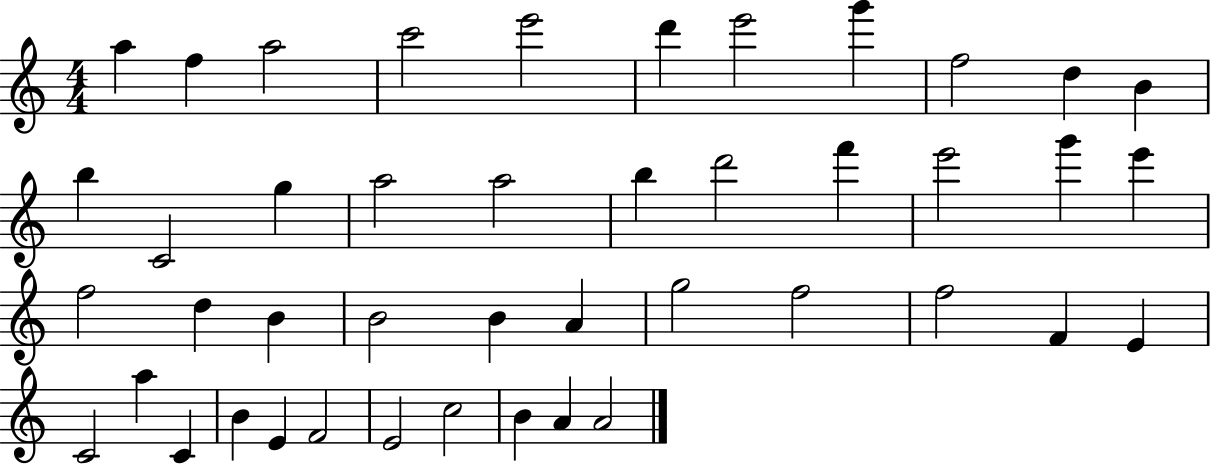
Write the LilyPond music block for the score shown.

{
  \clef treble
  \numericTimeSignature
  \time 4/4
  \key c \major
  a''4 f''4 a''2 | c'''2 e'''2 | d'''4 e'''2 g'''4 | f''2 d''4 b'4 | \break b''4 c'2 g''4 | a''2 a''2 | b''4 d'''2 f'''4 | e'''2 g'''4 e'''4 | \break f''2 d''4 b'4 | b'2 b'4 a'4 | g''2 f''2 | f''2 f'4 e'4 | \break c'2 a''4 c'4 | b'4 e'4 f'2 | e'2 c''2 | b'4 a'4 a'2 | \break \bar "|."
}